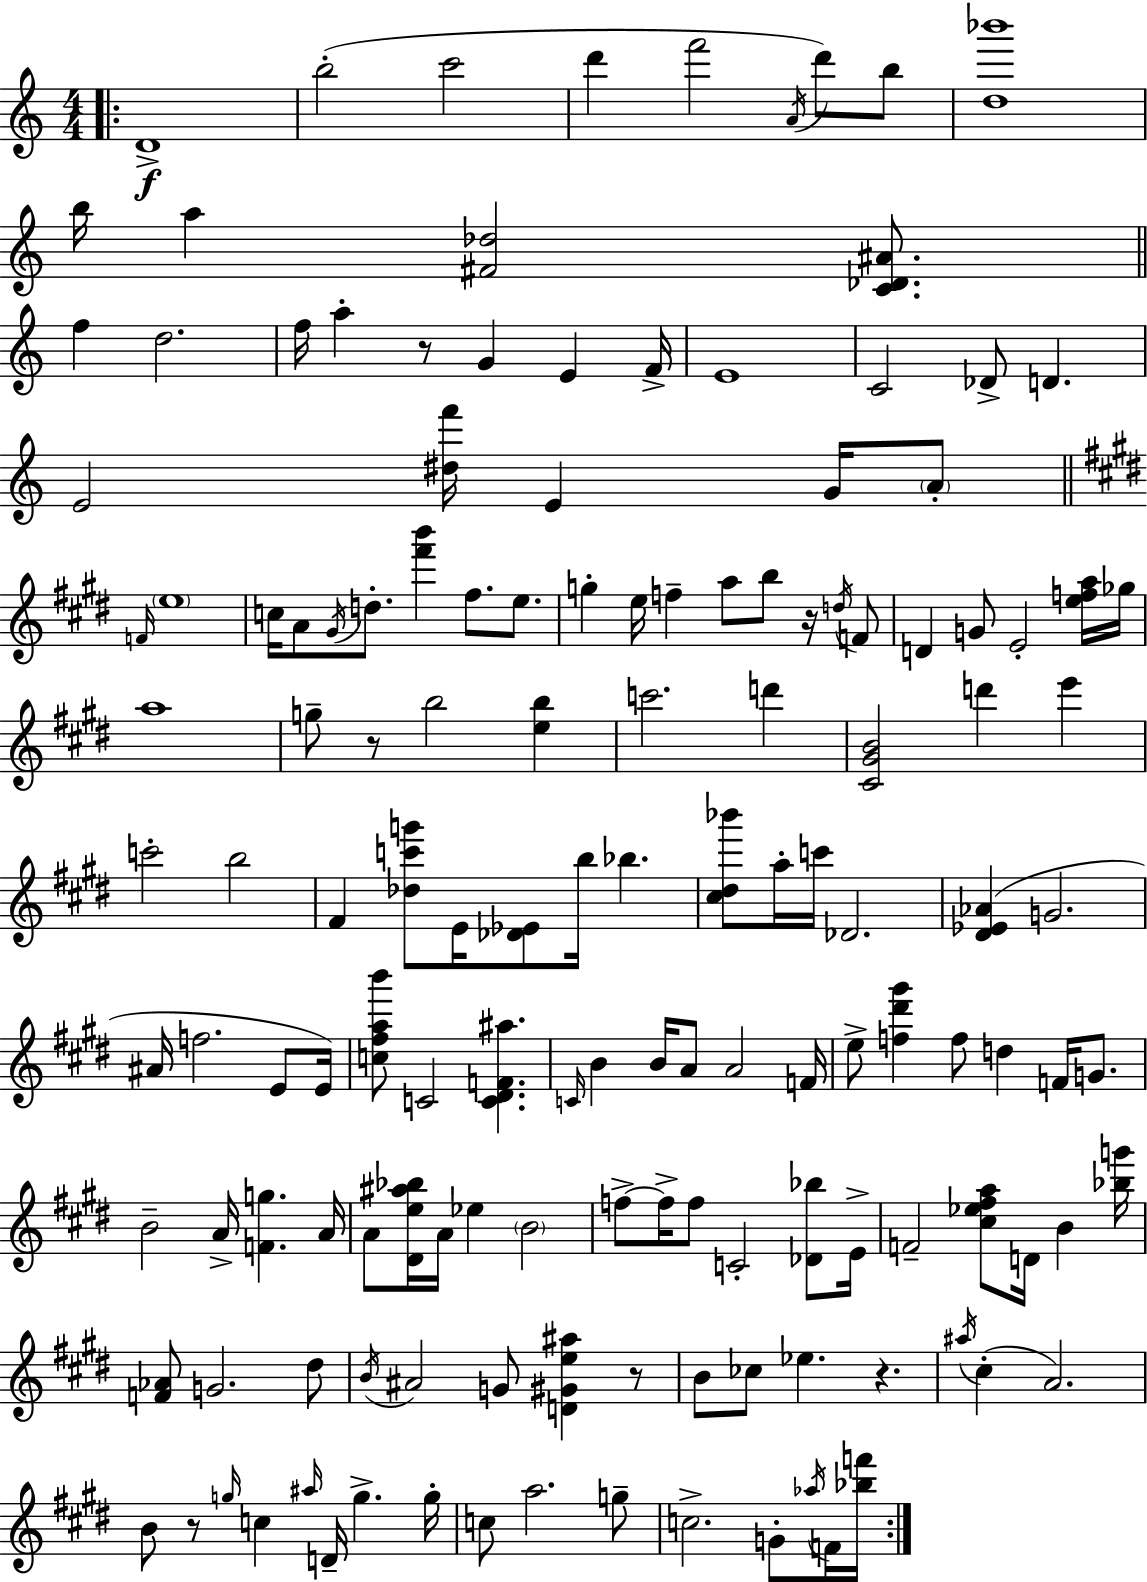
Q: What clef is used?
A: treble